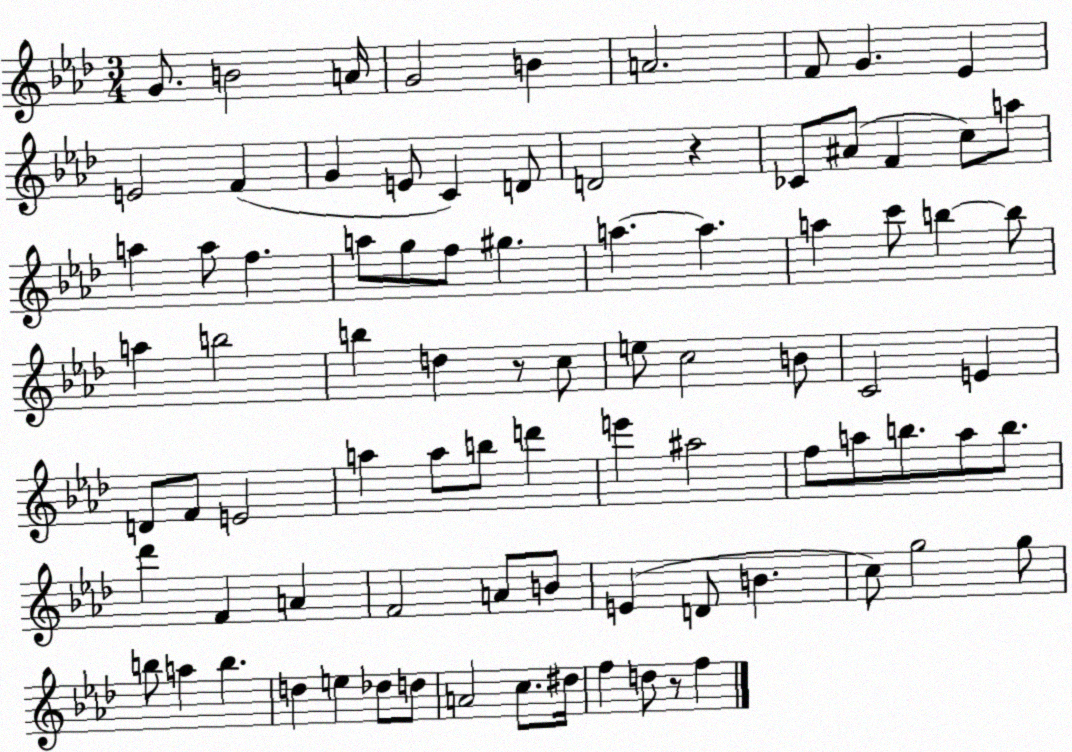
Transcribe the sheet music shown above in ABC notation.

X:1
T:
M:3/4
L:1/8
K:Ab
G3/2 =B4 =A/2 | G4 =B2 | =A6 | F G3 E2 |
=E4 (F2 | G2 =E C2) =D | =D4 z2 | _C (^A F2 =c) =a |
=a2 =a f3 | =a g f ^g3 | =a3- =a3 | =a2 c' =b2- =b |
=a2 =b4 | =b2 =d2 z c | =e c4 =B | C4 =E2 |
=D F =E4 | =a2 =a =b =d'2 | =e'2 ^a4 | f =a =b3/2 =a =b3/2 |
d'2 F2 =A2 | F4 =A =B | (=E2 =D =B3 | c) g4 g |
=b =a2 =b3 | =d2 =e2 _d =d | =A4 c3/2 ^d/2 | f2 =d z f2 |]